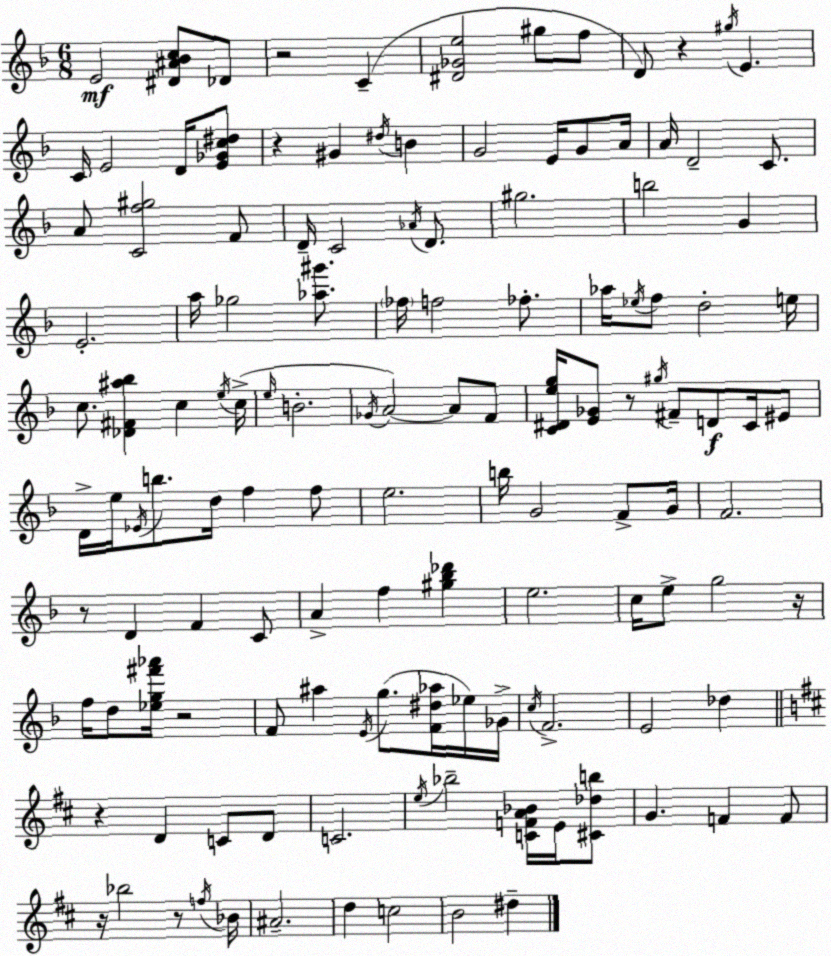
X:1
T:
M:6/8
L:1/8
K:Dm
!mf!E4 [^D^ABc] _D | z4 (!tenuto!C2 | [^D_Ge]4 ^g f | D) z2 {/^g/2} E3 |
C/2 E4 D/2 [E_Gc^d] | z2 ^G2 {/^d/2} =B2 | G4 E/2 G A/2 | A/2 !tenuto!D4 C3/2 |
A [Cf^g]4 F | !tenuto!D/2 C4 {/_A/2} D3/2 | ^g6 | =b4 G2 |
.E6 | a/2 _g4 [_a^g']3/2 | _f/2 =f4 ._f3/2 | _a/2 {/_e/2} f .d4 =e/2 |
c3/2 [_D^F^ab]2 c2 {/e/2} (!accent!c/2 | {e/2} .=B6 | {/_G/2} A4-) A F | [C^Deg]/2 [E_G] z {/^g/2} !tenuto!^F !f!=D C/2 ^E |
!accent!D/2 e/2 {/_E/2} =b3/2 d/2 f2 f | e6 | =b/2 G4 !accent!F G/2 | F6 |
z D2 F2 C | !accent!A2 f2 [^gb_d']2 | e6 | c/2 !accent!e g4 z/2 |
f/2 d [_eg^f'_a']/2 z4 | F ^a2 {/E/2} (g3/2 [F^d_a]/2 _e/2) !accent!_G/2 | {/c/2} !accent!F6 | E4 _d2 ||
K:D
z2 D2 =C D | =C6 | {/e/2} !tenuto!_b4 [=C=FA_B]/2 E/2 [^C_d=b] | G3 =F2 =F |
z/2 _b4 z {/=f/2} _B/2 | !tenuto!^A6 | d2 =c4 | B4 !tenuto!^d2 |]